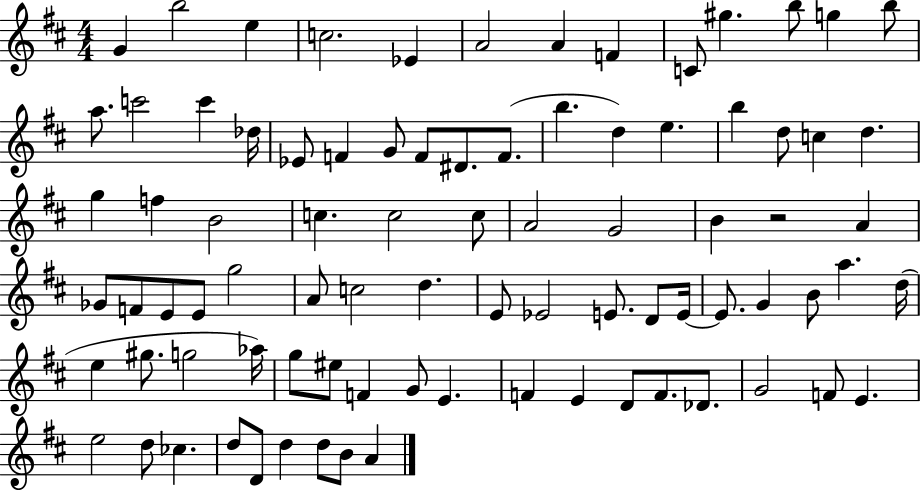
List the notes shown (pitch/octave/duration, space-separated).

G4/q B5/h E5/q C5/h. Eb4/q A4/h A4/q F4/q C4/e G#5/q. B5/e G5/q B5/e A5/e. C6/h C6/q Db5/s Eb4/e F4/q G4/e F4/e D#4/e. F4/e. B5/q. D5/q E5/q. B5/q D5/e C5/q D5/q. G5/q F5/q B4/h C5/q. C5/h C5/e A4/h G4/h B4/q R/h A4/q Gb4/e F4/e E4/e E4/e G5/h A4/e C5/h D5/q. E4/e Eb4/h E4/e. D4/e E4/s E4/e. G4/q B4/e A5/q. D5/s E5/q G#5/e. G5/h Ab5/s G5/e E#5/e F4/q G4/e E4/q. F4/q E4/q D4/e F4/e. Db4/e. G4/h F4/e E4/q. E5/h D5/e Cb5/q. D5/e D4/e D5/q D5/e B4/e A4/q